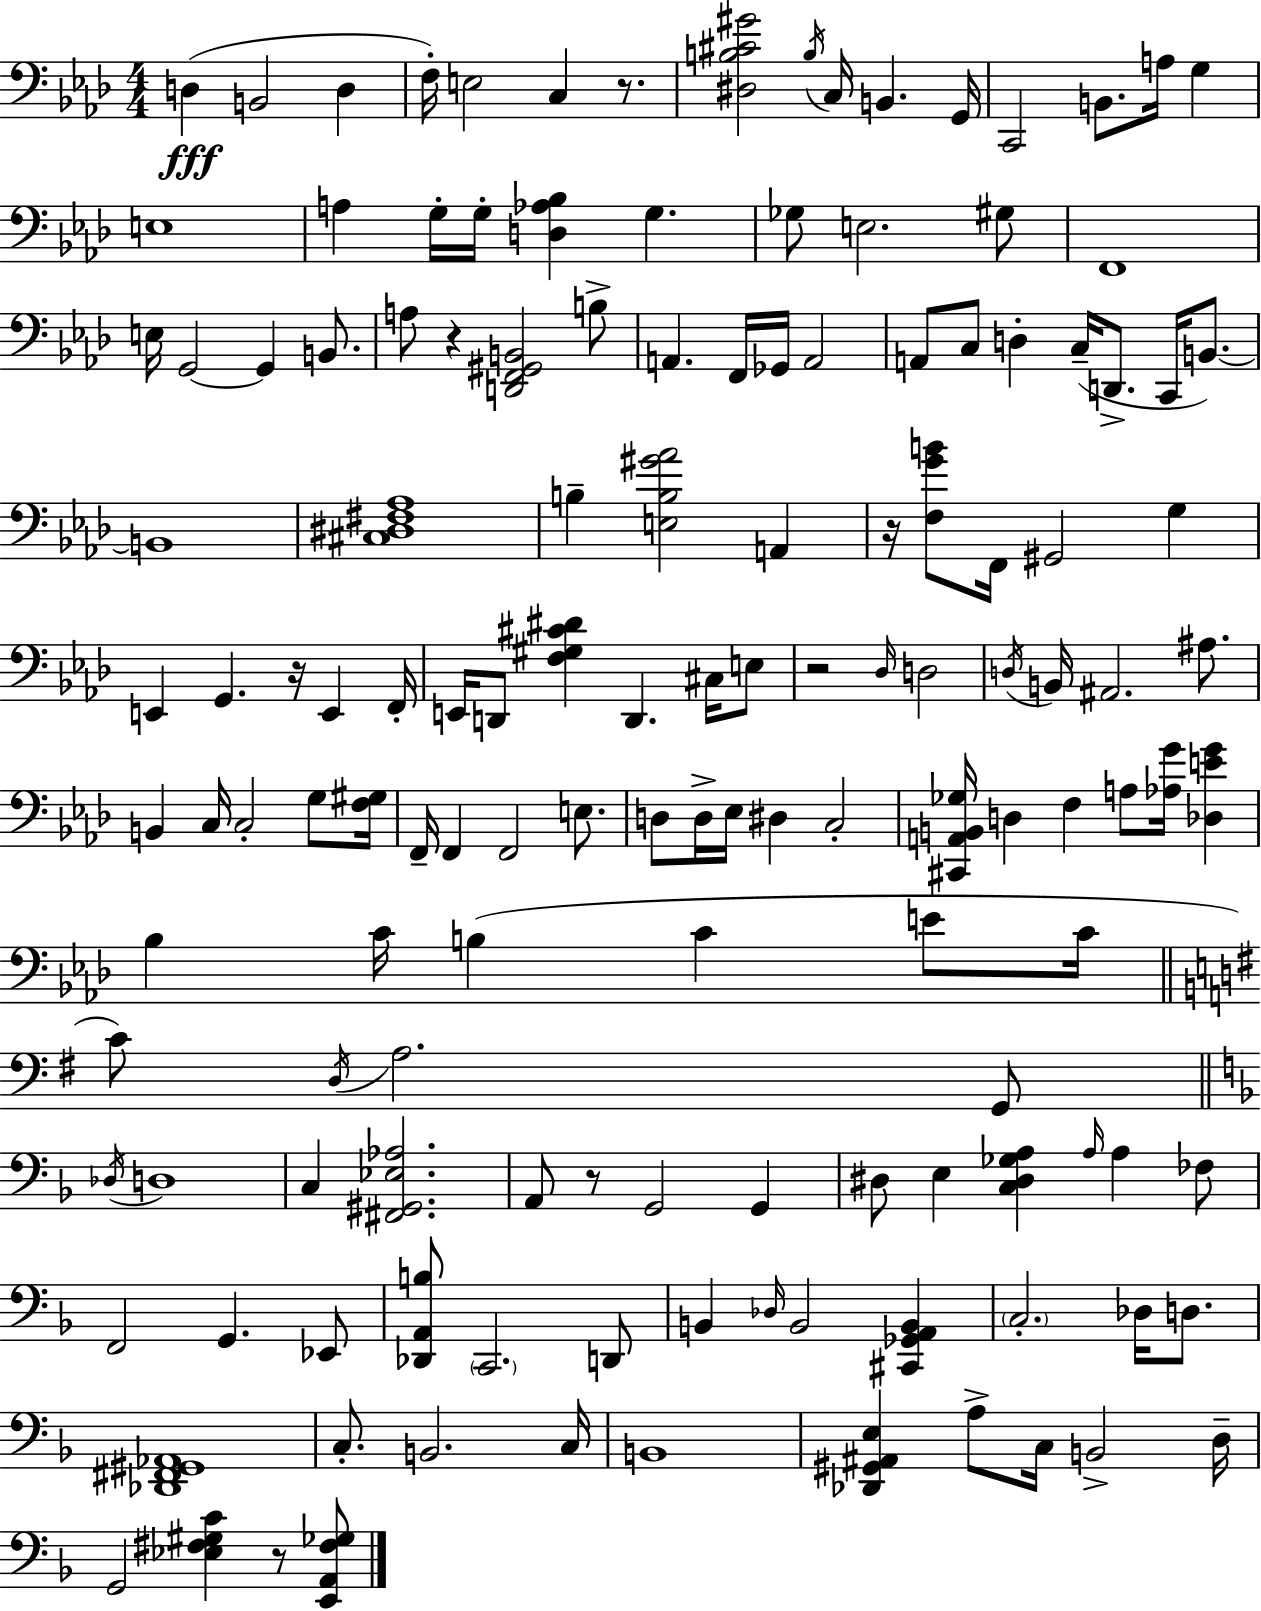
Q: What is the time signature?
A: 4/4